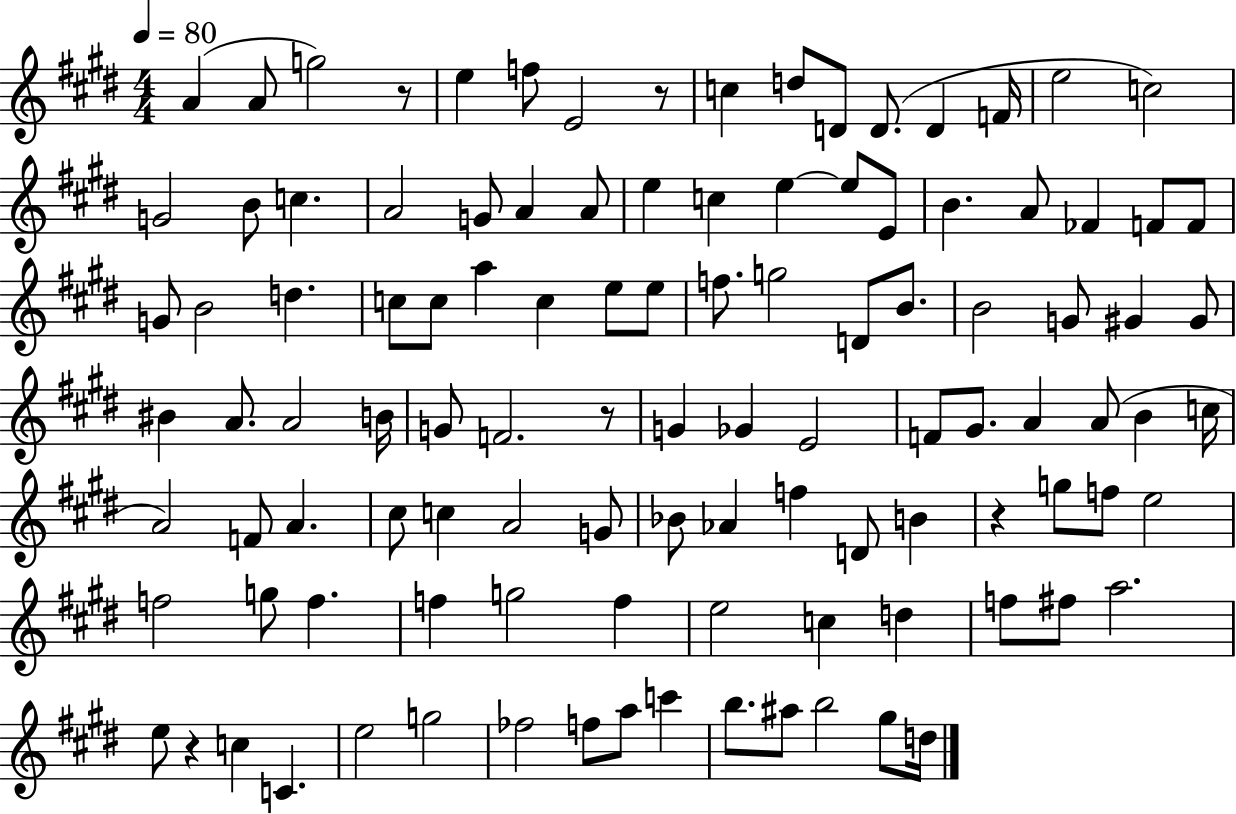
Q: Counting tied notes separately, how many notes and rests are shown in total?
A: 109